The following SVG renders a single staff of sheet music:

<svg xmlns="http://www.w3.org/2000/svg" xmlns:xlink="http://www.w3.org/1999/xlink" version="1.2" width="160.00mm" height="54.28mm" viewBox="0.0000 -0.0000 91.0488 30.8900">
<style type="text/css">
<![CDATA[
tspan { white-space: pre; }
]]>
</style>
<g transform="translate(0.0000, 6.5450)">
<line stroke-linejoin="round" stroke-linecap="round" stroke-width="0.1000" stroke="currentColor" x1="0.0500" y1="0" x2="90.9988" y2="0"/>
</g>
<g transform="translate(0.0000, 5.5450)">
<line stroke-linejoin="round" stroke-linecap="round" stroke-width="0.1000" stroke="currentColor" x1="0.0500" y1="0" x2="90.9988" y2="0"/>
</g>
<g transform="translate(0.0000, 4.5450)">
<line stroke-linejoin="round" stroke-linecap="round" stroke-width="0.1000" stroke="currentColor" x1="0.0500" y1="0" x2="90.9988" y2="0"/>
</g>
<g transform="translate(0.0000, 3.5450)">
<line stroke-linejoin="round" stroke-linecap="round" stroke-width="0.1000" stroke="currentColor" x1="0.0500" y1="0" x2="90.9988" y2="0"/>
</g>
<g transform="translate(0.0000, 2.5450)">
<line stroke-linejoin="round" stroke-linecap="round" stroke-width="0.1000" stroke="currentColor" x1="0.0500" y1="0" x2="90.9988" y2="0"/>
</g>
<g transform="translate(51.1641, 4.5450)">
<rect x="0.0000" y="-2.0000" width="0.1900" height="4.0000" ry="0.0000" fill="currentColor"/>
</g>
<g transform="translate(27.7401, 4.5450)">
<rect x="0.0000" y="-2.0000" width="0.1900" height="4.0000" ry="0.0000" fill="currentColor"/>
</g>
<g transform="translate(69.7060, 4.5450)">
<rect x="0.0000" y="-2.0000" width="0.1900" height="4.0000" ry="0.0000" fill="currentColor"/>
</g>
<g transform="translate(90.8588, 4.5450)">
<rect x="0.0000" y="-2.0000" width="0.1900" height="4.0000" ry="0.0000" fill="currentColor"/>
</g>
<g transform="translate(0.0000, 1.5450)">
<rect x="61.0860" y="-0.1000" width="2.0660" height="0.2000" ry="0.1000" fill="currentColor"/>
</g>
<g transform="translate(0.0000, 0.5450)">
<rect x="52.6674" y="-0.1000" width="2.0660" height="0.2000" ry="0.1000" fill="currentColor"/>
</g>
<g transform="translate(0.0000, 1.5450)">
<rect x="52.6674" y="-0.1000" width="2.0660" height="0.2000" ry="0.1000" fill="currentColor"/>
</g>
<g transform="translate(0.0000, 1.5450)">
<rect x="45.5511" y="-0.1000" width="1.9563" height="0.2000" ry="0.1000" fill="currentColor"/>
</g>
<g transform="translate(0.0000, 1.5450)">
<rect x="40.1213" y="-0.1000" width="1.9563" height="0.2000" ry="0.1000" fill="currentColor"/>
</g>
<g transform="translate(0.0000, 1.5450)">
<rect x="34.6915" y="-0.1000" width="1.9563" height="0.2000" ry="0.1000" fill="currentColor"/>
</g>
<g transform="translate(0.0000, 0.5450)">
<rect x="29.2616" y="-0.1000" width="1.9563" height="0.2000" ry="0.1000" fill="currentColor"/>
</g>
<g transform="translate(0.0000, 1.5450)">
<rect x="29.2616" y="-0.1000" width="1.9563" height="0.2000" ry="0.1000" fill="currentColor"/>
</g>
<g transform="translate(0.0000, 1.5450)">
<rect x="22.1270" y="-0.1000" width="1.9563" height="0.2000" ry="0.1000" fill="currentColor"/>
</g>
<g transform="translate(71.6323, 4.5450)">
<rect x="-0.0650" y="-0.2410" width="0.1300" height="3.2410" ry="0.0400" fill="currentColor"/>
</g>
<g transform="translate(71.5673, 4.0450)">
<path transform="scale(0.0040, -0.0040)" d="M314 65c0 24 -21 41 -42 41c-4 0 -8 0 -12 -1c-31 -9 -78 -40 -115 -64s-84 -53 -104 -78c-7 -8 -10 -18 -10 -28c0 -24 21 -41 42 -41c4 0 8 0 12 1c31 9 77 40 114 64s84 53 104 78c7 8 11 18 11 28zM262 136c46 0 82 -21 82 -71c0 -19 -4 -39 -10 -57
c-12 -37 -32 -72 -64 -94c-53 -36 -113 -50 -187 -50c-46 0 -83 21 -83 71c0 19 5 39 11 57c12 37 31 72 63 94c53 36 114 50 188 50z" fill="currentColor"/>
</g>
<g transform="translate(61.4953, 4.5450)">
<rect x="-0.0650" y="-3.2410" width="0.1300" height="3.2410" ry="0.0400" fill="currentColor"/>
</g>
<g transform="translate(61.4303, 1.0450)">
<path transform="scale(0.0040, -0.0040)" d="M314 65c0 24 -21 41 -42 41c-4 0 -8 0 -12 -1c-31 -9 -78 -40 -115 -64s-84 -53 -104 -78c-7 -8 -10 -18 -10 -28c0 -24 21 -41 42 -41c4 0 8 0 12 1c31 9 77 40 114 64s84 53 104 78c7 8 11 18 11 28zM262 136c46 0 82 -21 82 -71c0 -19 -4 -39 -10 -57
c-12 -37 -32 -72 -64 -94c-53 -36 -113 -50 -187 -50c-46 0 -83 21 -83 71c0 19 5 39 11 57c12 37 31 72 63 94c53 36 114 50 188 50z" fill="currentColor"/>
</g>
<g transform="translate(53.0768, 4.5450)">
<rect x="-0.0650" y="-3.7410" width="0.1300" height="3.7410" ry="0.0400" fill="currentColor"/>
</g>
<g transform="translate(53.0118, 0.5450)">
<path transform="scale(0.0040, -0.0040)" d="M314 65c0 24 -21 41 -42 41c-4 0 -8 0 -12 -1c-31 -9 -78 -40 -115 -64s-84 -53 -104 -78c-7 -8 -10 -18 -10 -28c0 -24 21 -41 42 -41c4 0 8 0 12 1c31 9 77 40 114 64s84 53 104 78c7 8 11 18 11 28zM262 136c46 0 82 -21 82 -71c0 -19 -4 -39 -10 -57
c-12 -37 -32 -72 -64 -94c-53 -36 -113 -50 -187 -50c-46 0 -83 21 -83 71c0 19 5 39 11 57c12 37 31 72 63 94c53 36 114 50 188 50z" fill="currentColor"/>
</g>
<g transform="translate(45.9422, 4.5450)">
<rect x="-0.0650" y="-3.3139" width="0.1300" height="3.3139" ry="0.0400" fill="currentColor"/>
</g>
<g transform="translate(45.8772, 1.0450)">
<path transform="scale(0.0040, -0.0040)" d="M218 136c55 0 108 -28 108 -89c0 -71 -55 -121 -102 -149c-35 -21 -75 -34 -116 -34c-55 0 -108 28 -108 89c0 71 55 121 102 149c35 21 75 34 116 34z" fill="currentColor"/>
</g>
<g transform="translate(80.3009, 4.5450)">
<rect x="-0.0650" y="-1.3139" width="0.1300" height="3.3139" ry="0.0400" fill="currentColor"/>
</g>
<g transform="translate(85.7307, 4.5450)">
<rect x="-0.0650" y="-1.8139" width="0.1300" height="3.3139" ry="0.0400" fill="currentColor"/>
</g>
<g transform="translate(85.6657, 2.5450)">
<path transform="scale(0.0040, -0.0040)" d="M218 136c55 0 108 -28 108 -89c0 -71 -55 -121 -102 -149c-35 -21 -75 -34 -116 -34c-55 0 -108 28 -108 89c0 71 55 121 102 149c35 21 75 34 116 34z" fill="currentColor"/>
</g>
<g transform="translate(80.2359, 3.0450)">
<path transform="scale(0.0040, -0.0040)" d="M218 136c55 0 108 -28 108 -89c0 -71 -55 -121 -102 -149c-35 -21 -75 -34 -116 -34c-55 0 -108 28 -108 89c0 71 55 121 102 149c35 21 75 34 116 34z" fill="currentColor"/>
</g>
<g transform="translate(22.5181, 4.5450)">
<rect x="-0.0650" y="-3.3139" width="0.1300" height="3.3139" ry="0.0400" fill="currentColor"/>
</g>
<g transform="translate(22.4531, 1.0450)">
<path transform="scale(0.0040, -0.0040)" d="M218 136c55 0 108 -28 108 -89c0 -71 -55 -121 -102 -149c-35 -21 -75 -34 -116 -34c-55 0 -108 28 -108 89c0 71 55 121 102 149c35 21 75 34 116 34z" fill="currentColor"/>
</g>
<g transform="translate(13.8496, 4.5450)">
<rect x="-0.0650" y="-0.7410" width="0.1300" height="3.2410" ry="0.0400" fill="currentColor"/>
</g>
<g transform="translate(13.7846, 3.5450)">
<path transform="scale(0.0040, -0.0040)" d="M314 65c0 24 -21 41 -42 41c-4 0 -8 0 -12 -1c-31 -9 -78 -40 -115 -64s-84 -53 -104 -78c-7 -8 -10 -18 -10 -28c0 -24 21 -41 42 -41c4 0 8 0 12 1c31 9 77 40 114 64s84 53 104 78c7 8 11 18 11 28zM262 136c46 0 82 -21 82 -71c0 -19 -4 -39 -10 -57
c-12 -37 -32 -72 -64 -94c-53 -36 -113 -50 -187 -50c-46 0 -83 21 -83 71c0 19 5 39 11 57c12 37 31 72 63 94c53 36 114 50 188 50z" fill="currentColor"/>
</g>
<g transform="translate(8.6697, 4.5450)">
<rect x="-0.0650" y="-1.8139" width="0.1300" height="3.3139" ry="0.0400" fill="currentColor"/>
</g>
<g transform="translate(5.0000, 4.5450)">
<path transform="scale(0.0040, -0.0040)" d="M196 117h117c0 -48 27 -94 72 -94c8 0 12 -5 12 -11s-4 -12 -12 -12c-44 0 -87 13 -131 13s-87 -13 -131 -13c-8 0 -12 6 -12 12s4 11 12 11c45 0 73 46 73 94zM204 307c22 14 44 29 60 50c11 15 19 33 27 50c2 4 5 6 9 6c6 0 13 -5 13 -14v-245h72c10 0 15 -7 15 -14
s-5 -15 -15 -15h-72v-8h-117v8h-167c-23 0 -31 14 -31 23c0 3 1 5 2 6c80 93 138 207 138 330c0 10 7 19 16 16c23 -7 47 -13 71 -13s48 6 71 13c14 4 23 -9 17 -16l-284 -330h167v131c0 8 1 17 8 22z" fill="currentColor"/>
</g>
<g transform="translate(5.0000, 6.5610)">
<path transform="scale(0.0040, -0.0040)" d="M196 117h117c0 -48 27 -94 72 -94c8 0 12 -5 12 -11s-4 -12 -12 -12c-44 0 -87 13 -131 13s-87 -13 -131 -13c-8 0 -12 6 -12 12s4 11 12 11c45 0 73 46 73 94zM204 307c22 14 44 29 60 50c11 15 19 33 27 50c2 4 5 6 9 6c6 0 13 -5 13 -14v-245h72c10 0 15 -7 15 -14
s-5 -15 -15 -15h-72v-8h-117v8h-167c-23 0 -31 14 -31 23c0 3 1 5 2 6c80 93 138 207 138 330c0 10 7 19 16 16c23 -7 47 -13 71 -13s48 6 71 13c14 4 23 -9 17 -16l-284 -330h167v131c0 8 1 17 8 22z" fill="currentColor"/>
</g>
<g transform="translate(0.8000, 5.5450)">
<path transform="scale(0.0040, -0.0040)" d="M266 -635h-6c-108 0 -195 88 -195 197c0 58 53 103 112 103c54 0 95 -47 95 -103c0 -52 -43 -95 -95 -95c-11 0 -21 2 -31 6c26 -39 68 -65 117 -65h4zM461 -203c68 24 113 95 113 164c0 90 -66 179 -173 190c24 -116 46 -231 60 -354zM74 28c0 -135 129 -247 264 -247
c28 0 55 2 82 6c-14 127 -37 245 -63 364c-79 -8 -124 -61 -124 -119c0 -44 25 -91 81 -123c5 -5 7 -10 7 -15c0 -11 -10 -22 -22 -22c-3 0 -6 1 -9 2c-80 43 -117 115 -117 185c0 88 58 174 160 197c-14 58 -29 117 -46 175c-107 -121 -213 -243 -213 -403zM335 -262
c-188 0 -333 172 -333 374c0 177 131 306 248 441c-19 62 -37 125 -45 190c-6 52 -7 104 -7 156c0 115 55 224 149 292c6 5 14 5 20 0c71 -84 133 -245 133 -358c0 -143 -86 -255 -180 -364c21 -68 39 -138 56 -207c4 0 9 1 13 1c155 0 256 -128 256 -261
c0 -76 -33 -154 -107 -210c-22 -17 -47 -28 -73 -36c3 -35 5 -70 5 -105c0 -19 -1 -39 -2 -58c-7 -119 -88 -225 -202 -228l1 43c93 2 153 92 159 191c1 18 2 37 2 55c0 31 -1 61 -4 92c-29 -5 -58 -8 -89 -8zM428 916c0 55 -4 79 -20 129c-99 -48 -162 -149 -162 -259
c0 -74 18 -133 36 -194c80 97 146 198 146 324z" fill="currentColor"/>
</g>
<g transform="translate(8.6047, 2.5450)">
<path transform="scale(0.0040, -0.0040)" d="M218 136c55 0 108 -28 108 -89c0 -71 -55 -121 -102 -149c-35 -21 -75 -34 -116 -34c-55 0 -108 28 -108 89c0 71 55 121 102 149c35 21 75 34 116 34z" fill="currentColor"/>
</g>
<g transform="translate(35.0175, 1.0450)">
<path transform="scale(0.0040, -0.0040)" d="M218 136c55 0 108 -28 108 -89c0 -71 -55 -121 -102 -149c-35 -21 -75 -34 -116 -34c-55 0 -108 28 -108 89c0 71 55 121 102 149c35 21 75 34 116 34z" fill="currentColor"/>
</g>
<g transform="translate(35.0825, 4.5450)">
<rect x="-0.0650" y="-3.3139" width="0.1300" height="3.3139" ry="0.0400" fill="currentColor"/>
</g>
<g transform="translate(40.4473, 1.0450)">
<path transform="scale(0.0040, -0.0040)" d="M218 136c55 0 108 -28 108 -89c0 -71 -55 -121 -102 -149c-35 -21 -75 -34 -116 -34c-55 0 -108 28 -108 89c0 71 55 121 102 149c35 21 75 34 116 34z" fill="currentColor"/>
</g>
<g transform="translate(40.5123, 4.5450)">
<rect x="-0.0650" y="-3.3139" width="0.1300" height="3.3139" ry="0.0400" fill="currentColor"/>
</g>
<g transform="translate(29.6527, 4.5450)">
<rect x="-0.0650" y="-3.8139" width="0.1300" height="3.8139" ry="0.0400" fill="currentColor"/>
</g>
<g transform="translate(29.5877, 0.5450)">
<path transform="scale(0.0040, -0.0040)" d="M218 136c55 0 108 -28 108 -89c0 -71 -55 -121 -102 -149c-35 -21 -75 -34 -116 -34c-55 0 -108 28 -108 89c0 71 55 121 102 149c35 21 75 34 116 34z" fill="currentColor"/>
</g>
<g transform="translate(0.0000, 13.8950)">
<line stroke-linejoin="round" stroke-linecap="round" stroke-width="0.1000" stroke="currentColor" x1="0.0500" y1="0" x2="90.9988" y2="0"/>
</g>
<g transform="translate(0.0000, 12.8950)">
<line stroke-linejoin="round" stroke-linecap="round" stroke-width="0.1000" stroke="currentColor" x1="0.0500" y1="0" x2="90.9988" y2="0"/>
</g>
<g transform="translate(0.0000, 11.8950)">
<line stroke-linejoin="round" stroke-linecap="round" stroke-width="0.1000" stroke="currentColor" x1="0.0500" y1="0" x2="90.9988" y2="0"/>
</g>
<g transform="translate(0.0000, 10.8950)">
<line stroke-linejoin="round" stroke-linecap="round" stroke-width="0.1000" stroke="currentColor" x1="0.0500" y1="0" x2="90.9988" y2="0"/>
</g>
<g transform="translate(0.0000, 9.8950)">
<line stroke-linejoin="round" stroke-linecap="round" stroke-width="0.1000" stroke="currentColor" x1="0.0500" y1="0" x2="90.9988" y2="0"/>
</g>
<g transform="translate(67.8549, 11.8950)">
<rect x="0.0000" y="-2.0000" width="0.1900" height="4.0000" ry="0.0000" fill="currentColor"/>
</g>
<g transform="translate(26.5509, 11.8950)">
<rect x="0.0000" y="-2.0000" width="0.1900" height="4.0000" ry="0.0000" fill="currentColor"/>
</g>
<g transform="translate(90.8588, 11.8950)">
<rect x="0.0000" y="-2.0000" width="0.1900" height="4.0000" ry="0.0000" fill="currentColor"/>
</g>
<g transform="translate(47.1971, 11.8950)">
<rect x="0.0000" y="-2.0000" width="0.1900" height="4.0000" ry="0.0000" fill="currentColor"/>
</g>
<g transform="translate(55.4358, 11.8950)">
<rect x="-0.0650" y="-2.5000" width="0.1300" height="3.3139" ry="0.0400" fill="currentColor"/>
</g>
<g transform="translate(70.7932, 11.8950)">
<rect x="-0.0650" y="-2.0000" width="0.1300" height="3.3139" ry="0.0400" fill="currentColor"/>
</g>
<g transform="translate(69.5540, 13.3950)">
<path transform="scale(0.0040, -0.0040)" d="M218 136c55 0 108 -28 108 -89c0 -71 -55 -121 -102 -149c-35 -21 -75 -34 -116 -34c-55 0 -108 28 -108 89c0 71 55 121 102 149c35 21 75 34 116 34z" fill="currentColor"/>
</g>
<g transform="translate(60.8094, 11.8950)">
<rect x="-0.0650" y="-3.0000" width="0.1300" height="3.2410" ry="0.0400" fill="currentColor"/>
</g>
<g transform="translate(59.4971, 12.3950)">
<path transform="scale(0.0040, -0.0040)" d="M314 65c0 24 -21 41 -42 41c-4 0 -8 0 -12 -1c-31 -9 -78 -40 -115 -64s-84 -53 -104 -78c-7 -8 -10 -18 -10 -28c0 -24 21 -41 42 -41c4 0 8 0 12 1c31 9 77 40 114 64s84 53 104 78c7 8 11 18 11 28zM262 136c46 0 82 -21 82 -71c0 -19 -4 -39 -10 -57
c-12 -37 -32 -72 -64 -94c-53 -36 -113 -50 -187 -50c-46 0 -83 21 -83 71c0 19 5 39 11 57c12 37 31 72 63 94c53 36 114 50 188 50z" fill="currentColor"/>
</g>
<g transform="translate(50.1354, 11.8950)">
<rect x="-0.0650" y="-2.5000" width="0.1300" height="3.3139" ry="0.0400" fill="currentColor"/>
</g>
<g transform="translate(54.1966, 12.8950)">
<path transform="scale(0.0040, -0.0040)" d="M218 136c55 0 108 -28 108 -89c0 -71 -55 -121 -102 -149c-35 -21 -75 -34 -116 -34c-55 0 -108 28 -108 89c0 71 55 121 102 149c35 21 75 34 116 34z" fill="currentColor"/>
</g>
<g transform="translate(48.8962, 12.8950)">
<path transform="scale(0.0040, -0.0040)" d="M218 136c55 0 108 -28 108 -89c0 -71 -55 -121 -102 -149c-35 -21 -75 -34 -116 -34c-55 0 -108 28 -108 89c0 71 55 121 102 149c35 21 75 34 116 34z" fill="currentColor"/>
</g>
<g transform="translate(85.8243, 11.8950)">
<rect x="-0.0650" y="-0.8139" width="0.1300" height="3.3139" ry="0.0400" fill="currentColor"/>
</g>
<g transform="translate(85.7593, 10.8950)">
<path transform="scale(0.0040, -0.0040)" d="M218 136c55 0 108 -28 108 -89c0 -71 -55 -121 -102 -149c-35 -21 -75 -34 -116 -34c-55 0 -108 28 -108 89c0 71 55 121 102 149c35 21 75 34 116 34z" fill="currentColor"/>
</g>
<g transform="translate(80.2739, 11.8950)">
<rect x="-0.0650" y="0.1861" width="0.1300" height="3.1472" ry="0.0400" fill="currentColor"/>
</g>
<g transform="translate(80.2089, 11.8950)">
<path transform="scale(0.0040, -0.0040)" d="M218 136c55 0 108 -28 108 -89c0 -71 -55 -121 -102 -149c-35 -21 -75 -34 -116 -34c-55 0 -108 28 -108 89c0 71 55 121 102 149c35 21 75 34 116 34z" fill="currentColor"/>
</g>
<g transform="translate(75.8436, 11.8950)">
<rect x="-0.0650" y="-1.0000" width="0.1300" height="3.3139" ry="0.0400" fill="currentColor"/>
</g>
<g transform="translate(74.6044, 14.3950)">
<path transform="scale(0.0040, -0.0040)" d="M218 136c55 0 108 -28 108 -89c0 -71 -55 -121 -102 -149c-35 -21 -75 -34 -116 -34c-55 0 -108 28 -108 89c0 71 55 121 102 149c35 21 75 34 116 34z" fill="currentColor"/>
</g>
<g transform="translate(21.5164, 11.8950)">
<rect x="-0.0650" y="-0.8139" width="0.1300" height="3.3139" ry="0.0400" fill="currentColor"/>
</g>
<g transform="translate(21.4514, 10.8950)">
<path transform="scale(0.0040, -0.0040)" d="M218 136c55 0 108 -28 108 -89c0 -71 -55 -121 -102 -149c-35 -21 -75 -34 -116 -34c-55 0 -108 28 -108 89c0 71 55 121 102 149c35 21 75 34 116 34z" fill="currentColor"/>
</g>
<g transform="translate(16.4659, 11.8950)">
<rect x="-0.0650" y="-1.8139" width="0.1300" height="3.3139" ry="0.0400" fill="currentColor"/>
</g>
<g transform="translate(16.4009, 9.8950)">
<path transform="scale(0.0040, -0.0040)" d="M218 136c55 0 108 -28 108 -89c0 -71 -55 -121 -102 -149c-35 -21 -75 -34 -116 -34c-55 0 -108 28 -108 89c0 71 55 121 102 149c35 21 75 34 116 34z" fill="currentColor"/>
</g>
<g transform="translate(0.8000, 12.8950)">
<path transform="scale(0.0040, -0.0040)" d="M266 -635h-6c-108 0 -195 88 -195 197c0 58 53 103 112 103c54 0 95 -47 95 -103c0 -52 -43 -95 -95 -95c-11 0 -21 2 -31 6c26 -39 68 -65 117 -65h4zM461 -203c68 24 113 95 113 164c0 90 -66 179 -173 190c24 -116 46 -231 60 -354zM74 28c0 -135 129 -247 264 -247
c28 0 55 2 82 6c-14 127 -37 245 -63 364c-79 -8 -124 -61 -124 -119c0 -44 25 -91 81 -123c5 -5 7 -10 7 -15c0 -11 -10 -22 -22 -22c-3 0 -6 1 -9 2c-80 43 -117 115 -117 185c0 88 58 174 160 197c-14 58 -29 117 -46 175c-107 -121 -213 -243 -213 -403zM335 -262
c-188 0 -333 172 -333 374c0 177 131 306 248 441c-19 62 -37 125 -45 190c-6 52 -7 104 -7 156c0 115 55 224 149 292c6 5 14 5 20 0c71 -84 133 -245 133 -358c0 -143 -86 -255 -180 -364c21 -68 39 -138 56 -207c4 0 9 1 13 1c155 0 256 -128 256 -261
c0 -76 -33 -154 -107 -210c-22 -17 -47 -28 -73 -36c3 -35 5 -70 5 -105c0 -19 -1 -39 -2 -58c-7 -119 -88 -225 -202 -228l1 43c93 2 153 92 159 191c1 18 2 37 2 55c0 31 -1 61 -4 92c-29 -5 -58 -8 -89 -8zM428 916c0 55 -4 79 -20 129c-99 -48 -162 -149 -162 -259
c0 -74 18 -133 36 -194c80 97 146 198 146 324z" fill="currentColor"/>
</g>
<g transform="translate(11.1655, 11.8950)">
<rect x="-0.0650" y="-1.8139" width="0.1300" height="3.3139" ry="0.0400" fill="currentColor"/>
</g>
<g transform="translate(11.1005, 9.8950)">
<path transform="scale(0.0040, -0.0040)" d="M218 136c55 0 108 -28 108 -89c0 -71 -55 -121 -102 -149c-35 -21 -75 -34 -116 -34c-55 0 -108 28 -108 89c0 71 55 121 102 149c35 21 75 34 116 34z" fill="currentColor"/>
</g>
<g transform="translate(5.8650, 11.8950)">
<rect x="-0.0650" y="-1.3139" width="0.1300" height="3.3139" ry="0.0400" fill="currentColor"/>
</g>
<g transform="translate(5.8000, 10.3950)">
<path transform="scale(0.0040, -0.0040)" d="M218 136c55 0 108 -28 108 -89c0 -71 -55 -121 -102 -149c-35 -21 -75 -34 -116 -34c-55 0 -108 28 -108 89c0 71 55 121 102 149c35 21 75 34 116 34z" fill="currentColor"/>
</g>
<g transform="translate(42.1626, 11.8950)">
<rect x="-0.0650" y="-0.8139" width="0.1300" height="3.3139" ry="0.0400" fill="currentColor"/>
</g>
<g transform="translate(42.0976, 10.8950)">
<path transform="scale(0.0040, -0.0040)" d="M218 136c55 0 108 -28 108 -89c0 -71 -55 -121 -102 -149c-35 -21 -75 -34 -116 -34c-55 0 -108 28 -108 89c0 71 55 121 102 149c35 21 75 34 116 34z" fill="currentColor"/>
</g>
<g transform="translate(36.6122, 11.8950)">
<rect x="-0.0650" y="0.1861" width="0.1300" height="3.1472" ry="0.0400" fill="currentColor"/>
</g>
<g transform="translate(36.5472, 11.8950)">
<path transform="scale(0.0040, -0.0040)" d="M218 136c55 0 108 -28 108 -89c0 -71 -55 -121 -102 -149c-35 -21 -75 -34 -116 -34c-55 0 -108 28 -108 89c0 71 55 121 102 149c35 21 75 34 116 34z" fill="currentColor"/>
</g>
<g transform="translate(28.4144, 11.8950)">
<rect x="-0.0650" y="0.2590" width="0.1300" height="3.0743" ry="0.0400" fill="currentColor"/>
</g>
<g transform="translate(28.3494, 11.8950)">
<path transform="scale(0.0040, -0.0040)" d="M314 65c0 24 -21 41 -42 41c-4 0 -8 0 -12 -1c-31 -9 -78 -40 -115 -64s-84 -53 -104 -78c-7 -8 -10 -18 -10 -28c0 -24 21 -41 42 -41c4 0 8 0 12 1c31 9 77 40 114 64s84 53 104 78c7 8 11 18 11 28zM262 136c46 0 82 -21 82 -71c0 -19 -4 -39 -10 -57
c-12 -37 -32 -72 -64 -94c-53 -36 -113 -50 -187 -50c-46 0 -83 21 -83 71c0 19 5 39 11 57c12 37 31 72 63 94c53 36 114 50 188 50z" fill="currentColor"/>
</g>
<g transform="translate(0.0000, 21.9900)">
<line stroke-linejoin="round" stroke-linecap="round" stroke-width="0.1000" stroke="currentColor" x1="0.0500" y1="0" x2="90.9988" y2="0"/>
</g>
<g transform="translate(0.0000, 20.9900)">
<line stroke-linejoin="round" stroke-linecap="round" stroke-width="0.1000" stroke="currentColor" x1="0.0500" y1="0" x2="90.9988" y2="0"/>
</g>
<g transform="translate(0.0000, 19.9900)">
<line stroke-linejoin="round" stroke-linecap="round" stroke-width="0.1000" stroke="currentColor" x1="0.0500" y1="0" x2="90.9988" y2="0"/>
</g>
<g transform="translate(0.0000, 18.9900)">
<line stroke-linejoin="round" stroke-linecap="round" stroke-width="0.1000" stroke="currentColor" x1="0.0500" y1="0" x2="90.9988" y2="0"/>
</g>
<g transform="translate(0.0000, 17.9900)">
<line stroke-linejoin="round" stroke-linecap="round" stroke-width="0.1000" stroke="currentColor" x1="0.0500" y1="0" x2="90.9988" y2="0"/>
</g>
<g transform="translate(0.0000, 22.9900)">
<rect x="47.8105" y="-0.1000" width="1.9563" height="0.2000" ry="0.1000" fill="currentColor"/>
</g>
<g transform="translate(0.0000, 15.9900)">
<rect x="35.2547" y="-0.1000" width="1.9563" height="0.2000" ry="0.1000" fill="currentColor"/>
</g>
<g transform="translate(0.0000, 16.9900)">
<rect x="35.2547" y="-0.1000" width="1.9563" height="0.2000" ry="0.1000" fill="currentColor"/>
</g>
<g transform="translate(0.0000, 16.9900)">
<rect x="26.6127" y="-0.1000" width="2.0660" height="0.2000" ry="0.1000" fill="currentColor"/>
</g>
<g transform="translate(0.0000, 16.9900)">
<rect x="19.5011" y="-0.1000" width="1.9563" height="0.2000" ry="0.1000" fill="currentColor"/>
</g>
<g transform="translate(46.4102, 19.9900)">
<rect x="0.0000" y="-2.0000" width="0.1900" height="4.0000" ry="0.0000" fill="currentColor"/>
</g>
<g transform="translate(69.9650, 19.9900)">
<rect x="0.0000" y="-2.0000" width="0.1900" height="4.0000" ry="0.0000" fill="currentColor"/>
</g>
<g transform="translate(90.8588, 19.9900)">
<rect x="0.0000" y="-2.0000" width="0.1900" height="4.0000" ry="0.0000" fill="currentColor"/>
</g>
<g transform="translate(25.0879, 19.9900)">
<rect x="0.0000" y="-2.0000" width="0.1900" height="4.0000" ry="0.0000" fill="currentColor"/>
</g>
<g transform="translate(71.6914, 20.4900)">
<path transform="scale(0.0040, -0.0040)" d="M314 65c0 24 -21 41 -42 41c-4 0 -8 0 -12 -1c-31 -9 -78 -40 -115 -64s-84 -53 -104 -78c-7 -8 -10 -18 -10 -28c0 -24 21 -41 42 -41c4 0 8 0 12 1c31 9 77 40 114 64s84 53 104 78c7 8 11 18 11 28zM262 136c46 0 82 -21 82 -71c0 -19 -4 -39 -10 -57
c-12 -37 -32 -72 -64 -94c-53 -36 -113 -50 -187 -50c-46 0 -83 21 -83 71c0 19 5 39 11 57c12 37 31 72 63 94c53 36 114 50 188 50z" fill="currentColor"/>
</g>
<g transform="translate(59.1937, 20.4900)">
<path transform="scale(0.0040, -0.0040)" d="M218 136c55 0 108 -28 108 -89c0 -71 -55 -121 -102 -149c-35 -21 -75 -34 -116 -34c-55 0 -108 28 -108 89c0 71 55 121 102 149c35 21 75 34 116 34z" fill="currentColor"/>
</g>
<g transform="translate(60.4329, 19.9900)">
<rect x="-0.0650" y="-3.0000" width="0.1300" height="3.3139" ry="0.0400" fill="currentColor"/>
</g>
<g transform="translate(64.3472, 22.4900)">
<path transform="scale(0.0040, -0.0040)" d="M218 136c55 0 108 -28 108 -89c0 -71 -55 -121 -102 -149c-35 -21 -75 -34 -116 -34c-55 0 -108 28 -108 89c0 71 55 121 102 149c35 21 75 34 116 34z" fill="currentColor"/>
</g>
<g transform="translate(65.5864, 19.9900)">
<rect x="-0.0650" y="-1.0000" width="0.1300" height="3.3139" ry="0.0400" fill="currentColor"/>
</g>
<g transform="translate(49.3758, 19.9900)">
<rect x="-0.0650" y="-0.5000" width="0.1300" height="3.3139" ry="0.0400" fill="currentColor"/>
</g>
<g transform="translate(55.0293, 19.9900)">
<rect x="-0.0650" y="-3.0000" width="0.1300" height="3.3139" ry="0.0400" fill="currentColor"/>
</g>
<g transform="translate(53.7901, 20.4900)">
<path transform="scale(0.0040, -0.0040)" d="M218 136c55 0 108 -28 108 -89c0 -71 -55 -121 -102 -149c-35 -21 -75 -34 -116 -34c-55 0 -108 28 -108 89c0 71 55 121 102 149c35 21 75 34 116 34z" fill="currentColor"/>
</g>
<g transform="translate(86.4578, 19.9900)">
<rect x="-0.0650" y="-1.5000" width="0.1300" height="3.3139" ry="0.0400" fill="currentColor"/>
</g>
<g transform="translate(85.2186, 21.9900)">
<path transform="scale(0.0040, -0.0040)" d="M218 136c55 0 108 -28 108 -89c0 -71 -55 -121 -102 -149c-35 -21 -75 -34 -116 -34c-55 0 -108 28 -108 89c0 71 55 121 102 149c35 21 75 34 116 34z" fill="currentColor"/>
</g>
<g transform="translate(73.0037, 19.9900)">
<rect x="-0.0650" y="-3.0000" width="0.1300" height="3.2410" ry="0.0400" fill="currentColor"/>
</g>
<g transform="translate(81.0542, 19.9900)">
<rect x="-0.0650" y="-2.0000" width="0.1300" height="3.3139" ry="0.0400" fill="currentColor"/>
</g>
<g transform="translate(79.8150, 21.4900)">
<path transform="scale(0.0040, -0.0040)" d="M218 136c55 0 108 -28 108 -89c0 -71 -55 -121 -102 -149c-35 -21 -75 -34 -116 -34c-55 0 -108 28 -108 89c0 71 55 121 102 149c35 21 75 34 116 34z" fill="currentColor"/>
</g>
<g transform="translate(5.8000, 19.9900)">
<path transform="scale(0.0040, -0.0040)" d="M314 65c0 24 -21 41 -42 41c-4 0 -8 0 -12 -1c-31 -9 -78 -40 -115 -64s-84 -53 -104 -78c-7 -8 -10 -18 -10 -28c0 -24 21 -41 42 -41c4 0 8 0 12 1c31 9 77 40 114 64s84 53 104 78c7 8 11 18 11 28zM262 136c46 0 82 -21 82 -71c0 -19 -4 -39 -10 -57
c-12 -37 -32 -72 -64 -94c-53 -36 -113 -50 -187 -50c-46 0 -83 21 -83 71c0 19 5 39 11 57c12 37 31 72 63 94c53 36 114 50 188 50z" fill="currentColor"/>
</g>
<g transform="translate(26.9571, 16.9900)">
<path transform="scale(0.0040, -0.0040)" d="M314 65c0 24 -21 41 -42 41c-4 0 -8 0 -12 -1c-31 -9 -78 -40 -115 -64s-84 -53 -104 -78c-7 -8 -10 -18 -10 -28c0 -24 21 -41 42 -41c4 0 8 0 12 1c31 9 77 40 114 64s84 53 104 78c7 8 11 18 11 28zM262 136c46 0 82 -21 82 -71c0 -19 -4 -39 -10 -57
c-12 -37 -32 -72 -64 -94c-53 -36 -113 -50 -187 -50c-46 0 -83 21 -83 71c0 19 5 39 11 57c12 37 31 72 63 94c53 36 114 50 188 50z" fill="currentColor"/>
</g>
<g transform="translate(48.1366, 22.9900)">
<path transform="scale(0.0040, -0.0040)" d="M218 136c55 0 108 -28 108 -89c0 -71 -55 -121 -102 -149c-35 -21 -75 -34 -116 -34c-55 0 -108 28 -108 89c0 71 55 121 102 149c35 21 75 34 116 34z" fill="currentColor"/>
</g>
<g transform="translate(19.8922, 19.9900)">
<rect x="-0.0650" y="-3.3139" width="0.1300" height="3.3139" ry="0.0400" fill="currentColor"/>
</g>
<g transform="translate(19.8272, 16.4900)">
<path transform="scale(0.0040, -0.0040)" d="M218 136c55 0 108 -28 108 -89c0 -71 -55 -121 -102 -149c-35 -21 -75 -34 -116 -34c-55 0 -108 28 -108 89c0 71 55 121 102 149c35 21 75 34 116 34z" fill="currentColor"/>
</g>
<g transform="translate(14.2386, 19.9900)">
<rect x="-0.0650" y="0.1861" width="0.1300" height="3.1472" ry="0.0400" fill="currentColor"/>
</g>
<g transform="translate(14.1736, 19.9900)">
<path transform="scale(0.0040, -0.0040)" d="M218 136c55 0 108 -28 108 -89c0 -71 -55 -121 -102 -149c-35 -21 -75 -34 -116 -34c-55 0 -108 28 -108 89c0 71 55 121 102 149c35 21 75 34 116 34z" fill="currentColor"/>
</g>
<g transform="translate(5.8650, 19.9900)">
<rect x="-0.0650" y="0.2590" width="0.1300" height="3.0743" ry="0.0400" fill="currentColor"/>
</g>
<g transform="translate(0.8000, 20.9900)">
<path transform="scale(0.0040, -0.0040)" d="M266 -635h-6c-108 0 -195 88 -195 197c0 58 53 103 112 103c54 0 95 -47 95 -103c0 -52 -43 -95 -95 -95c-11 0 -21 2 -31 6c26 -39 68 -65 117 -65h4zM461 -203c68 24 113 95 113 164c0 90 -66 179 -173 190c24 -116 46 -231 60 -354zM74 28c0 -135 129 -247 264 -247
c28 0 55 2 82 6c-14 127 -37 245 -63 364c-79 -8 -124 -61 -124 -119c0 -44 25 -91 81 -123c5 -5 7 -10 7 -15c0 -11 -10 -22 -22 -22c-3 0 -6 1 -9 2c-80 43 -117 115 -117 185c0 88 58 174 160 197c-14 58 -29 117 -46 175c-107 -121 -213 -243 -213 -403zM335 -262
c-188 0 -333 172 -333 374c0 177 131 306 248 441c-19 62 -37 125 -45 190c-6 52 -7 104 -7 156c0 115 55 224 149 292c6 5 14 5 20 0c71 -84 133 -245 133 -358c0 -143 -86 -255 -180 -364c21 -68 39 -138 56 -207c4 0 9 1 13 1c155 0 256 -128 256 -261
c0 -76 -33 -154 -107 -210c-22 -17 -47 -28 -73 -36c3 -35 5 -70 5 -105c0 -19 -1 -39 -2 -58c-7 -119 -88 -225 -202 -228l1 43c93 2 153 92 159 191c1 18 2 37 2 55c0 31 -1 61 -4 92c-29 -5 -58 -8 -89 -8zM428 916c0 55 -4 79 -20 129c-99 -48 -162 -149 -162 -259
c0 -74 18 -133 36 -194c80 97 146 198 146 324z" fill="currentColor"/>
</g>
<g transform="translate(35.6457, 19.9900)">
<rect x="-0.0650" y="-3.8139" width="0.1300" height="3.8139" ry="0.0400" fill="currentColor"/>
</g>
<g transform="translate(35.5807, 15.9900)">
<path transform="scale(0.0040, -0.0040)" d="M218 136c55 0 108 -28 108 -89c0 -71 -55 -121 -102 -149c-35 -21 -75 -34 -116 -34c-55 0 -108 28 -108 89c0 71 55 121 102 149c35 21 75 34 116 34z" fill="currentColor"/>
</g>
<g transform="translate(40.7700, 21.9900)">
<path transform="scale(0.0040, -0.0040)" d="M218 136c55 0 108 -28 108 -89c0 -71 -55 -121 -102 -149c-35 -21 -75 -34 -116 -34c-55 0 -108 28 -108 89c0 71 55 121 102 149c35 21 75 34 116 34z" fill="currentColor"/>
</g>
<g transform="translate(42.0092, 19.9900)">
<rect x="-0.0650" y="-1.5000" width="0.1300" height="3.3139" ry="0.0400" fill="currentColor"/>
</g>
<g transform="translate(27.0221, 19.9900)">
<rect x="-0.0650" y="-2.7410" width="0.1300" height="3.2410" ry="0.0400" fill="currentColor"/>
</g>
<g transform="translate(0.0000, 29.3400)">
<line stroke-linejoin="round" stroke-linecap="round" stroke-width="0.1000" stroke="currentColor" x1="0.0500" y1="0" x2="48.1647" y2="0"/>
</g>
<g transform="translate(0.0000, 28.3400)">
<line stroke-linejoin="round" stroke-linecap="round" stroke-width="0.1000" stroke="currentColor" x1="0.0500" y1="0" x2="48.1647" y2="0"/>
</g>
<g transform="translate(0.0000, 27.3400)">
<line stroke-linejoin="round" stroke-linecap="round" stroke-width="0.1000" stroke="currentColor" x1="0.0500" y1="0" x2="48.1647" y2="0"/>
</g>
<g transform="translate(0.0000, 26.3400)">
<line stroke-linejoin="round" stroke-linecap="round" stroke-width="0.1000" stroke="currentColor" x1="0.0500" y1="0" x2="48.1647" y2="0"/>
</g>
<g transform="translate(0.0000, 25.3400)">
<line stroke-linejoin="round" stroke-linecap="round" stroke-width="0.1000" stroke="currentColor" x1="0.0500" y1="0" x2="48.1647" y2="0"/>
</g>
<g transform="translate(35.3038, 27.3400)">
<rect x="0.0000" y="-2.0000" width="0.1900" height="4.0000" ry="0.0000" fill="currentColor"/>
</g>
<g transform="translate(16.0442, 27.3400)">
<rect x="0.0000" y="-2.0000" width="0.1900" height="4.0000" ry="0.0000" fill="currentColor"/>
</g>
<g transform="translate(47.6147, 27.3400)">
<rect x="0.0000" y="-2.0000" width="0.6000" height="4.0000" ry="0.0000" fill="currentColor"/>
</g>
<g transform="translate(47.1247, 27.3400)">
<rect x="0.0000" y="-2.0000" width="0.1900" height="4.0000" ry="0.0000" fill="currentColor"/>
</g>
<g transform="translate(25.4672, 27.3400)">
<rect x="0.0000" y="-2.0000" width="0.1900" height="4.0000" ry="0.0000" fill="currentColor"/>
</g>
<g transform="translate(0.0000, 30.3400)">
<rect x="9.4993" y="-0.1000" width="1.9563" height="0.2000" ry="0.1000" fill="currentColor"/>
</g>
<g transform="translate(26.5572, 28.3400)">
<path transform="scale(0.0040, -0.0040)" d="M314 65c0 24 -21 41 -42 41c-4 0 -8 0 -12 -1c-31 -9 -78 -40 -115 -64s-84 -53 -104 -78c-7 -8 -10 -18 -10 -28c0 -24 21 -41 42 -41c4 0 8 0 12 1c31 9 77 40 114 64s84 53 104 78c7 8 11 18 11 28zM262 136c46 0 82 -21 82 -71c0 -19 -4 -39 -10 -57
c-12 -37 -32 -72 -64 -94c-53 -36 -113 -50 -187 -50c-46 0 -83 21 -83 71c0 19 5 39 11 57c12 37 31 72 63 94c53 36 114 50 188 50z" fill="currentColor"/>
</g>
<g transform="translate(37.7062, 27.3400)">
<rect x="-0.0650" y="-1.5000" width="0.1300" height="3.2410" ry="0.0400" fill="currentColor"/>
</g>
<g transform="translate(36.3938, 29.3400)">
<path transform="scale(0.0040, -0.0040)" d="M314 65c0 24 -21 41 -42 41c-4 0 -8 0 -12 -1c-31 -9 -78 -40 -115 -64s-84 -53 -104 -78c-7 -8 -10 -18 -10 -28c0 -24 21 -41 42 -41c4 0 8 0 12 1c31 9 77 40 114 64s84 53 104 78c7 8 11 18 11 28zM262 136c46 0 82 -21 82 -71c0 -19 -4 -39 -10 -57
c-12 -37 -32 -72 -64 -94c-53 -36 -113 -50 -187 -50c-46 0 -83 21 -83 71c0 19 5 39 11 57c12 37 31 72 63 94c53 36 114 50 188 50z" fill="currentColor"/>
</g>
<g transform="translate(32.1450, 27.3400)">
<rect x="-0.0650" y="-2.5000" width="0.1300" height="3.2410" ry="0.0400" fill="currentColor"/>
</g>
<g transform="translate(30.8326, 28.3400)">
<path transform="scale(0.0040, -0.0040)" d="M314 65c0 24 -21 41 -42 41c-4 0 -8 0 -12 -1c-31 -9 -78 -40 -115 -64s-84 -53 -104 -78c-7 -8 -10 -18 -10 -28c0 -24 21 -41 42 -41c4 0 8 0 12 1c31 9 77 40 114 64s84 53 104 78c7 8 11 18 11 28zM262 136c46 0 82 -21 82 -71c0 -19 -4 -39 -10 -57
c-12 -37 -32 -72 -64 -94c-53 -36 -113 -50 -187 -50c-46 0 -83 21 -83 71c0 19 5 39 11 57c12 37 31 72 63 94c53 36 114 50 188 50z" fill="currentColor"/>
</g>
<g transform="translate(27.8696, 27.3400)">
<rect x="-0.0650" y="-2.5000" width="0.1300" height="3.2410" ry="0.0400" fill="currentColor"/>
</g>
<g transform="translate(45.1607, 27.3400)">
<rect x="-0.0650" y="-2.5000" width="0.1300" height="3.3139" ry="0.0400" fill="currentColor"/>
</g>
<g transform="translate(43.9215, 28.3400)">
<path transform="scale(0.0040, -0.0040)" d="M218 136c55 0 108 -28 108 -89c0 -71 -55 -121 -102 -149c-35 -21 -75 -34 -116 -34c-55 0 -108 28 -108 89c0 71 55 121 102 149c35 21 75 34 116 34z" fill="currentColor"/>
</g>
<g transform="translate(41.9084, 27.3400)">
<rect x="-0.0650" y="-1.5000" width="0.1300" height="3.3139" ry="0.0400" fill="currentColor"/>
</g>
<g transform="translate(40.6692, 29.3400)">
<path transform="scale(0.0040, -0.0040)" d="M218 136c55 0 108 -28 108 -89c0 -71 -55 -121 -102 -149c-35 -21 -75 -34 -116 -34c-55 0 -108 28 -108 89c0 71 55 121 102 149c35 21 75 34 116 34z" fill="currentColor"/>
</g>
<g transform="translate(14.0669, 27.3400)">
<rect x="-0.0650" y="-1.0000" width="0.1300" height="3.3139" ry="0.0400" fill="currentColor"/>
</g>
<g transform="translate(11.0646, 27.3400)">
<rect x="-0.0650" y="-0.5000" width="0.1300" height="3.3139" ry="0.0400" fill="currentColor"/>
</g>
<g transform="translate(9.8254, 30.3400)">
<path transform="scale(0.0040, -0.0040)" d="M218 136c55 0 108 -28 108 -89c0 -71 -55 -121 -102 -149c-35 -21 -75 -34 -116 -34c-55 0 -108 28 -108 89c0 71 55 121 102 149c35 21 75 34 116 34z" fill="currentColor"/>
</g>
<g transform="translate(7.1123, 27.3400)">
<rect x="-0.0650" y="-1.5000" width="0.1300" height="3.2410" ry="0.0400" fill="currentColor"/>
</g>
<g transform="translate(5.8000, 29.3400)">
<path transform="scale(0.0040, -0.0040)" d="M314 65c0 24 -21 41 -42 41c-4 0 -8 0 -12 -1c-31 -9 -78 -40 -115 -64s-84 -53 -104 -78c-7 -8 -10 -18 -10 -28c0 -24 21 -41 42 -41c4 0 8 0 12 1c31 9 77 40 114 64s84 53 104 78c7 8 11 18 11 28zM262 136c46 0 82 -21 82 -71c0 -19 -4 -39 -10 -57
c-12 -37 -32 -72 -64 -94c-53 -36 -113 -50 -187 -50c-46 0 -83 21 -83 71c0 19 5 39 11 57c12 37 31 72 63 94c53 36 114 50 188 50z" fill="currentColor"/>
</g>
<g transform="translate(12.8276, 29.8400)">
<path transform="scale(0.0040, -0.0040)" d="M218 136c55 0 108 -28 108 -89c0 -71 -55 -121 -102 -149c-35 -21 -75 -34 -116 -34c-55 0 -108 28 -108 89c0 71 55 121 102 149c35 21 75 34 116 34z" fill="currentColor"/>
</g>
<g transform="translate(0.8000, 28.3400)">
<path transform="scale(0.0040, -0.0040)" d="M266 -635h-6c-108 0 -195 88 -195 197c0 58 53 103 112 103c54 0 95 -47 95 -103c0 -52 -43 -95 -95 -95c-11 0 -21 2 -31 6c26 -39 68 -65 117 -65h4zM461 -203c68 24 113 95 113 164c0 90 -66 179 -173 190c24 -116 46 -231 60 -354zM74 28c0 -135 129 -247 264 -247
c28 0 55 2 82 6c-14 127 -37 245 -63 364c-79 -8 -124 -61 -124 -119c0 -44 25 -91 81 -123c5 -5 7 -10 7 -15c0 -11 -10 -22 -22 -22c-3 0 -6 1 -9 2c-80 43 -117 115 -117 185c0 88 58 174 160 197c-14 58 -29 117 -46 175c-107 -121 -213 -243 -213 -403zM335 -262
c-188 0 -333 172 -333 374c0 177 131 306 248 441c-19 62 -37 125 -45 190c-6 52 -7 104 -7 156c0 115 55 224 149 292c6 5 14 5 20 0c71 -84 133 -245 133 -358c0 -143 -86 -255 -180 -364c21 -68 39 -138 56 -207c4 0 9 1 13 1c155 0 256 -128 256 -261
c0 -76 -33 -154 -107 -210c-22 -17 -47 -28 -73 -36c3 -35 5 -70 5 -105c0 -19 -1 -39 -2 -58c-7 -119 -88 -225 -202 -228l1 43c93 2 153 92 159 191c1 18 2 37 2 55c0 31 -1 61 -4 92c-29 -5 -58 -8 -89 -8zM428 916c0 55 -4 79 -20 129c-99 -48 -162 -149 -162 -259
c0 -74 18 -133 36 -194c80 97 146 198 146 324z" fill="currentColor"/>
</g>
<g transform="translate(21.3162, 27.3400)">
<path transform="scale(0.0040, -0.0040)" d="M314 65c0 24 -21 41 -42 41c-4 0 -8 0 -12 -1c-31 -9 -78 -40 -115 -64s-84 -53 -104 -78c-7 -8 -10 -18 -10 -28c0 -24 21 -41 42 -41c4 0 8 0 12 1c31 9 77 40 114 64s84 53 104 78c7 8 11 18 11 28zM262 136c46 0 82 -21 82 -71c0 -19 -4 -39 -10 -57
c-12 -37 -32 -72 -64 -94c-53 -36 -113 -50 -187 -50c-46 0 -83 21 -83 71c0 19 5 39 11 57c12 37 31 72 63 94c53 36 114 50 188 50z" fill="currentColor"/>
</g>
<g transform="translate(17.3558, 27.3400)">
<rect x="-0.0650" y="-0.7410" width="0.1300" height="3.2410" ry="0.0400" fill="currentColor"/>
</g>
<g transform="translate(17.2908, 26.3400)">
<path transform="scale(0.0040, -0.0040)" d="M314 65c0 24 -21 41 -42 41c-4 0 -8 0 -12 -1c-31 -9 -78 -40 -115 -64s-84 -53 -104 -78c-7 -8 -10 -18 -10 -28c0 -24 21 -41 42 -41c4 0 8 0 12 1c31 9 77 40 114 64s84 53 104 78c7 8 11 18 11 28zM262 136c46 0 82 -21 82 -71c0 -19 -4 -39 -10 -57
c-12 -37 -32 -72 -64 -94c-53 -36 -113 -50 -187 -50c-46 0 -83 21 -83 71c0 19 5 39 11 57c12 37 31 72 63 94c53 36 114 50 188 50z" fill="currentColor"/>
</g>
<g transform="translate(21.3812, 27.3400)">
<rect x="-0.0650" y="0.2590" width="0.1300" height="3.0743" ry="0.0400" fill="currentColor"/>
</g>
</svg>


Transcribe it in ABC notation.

X:1
T:
M:4/4
L:1/8
K:C
f2 d4 b2 | c'2 b2 b2 b2 | c'4 b4 | c4 e2 f2 |
e2 f2 f2 d2 | B4 B2 d2 | G2 G2 A4 | F2 D2 B2 d2 |
B4 B2 b2 | a4 c'2 E2 | C2 A2 A2 D2 | A4 F2 E2 |
E4 C2 D2 | d4 B4 | G4 G4 | E4 E2 G2 |]